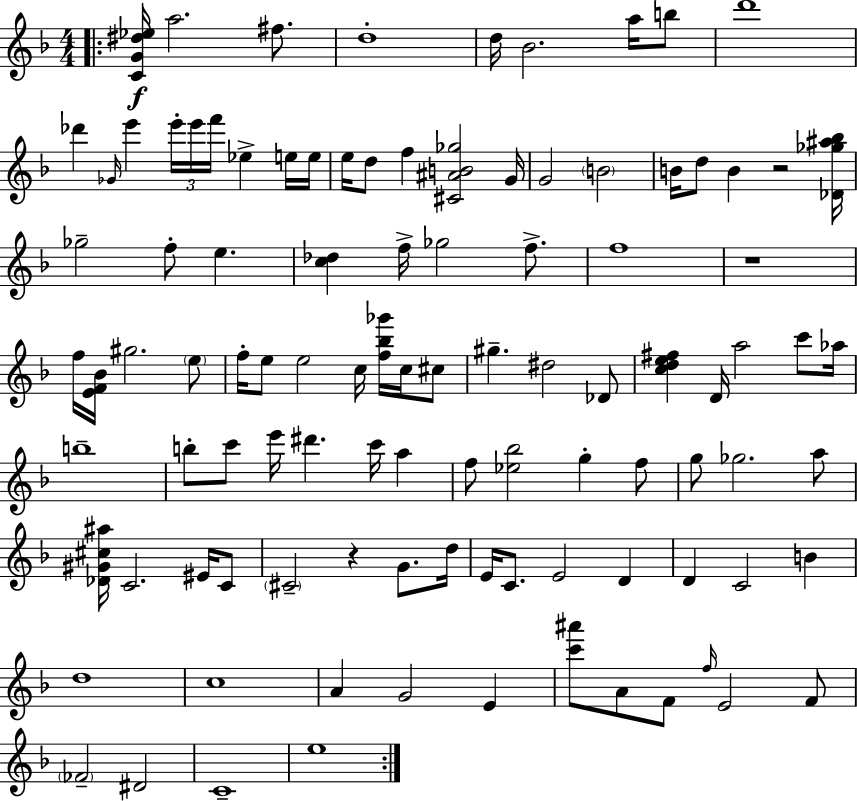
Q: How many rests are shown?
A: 3